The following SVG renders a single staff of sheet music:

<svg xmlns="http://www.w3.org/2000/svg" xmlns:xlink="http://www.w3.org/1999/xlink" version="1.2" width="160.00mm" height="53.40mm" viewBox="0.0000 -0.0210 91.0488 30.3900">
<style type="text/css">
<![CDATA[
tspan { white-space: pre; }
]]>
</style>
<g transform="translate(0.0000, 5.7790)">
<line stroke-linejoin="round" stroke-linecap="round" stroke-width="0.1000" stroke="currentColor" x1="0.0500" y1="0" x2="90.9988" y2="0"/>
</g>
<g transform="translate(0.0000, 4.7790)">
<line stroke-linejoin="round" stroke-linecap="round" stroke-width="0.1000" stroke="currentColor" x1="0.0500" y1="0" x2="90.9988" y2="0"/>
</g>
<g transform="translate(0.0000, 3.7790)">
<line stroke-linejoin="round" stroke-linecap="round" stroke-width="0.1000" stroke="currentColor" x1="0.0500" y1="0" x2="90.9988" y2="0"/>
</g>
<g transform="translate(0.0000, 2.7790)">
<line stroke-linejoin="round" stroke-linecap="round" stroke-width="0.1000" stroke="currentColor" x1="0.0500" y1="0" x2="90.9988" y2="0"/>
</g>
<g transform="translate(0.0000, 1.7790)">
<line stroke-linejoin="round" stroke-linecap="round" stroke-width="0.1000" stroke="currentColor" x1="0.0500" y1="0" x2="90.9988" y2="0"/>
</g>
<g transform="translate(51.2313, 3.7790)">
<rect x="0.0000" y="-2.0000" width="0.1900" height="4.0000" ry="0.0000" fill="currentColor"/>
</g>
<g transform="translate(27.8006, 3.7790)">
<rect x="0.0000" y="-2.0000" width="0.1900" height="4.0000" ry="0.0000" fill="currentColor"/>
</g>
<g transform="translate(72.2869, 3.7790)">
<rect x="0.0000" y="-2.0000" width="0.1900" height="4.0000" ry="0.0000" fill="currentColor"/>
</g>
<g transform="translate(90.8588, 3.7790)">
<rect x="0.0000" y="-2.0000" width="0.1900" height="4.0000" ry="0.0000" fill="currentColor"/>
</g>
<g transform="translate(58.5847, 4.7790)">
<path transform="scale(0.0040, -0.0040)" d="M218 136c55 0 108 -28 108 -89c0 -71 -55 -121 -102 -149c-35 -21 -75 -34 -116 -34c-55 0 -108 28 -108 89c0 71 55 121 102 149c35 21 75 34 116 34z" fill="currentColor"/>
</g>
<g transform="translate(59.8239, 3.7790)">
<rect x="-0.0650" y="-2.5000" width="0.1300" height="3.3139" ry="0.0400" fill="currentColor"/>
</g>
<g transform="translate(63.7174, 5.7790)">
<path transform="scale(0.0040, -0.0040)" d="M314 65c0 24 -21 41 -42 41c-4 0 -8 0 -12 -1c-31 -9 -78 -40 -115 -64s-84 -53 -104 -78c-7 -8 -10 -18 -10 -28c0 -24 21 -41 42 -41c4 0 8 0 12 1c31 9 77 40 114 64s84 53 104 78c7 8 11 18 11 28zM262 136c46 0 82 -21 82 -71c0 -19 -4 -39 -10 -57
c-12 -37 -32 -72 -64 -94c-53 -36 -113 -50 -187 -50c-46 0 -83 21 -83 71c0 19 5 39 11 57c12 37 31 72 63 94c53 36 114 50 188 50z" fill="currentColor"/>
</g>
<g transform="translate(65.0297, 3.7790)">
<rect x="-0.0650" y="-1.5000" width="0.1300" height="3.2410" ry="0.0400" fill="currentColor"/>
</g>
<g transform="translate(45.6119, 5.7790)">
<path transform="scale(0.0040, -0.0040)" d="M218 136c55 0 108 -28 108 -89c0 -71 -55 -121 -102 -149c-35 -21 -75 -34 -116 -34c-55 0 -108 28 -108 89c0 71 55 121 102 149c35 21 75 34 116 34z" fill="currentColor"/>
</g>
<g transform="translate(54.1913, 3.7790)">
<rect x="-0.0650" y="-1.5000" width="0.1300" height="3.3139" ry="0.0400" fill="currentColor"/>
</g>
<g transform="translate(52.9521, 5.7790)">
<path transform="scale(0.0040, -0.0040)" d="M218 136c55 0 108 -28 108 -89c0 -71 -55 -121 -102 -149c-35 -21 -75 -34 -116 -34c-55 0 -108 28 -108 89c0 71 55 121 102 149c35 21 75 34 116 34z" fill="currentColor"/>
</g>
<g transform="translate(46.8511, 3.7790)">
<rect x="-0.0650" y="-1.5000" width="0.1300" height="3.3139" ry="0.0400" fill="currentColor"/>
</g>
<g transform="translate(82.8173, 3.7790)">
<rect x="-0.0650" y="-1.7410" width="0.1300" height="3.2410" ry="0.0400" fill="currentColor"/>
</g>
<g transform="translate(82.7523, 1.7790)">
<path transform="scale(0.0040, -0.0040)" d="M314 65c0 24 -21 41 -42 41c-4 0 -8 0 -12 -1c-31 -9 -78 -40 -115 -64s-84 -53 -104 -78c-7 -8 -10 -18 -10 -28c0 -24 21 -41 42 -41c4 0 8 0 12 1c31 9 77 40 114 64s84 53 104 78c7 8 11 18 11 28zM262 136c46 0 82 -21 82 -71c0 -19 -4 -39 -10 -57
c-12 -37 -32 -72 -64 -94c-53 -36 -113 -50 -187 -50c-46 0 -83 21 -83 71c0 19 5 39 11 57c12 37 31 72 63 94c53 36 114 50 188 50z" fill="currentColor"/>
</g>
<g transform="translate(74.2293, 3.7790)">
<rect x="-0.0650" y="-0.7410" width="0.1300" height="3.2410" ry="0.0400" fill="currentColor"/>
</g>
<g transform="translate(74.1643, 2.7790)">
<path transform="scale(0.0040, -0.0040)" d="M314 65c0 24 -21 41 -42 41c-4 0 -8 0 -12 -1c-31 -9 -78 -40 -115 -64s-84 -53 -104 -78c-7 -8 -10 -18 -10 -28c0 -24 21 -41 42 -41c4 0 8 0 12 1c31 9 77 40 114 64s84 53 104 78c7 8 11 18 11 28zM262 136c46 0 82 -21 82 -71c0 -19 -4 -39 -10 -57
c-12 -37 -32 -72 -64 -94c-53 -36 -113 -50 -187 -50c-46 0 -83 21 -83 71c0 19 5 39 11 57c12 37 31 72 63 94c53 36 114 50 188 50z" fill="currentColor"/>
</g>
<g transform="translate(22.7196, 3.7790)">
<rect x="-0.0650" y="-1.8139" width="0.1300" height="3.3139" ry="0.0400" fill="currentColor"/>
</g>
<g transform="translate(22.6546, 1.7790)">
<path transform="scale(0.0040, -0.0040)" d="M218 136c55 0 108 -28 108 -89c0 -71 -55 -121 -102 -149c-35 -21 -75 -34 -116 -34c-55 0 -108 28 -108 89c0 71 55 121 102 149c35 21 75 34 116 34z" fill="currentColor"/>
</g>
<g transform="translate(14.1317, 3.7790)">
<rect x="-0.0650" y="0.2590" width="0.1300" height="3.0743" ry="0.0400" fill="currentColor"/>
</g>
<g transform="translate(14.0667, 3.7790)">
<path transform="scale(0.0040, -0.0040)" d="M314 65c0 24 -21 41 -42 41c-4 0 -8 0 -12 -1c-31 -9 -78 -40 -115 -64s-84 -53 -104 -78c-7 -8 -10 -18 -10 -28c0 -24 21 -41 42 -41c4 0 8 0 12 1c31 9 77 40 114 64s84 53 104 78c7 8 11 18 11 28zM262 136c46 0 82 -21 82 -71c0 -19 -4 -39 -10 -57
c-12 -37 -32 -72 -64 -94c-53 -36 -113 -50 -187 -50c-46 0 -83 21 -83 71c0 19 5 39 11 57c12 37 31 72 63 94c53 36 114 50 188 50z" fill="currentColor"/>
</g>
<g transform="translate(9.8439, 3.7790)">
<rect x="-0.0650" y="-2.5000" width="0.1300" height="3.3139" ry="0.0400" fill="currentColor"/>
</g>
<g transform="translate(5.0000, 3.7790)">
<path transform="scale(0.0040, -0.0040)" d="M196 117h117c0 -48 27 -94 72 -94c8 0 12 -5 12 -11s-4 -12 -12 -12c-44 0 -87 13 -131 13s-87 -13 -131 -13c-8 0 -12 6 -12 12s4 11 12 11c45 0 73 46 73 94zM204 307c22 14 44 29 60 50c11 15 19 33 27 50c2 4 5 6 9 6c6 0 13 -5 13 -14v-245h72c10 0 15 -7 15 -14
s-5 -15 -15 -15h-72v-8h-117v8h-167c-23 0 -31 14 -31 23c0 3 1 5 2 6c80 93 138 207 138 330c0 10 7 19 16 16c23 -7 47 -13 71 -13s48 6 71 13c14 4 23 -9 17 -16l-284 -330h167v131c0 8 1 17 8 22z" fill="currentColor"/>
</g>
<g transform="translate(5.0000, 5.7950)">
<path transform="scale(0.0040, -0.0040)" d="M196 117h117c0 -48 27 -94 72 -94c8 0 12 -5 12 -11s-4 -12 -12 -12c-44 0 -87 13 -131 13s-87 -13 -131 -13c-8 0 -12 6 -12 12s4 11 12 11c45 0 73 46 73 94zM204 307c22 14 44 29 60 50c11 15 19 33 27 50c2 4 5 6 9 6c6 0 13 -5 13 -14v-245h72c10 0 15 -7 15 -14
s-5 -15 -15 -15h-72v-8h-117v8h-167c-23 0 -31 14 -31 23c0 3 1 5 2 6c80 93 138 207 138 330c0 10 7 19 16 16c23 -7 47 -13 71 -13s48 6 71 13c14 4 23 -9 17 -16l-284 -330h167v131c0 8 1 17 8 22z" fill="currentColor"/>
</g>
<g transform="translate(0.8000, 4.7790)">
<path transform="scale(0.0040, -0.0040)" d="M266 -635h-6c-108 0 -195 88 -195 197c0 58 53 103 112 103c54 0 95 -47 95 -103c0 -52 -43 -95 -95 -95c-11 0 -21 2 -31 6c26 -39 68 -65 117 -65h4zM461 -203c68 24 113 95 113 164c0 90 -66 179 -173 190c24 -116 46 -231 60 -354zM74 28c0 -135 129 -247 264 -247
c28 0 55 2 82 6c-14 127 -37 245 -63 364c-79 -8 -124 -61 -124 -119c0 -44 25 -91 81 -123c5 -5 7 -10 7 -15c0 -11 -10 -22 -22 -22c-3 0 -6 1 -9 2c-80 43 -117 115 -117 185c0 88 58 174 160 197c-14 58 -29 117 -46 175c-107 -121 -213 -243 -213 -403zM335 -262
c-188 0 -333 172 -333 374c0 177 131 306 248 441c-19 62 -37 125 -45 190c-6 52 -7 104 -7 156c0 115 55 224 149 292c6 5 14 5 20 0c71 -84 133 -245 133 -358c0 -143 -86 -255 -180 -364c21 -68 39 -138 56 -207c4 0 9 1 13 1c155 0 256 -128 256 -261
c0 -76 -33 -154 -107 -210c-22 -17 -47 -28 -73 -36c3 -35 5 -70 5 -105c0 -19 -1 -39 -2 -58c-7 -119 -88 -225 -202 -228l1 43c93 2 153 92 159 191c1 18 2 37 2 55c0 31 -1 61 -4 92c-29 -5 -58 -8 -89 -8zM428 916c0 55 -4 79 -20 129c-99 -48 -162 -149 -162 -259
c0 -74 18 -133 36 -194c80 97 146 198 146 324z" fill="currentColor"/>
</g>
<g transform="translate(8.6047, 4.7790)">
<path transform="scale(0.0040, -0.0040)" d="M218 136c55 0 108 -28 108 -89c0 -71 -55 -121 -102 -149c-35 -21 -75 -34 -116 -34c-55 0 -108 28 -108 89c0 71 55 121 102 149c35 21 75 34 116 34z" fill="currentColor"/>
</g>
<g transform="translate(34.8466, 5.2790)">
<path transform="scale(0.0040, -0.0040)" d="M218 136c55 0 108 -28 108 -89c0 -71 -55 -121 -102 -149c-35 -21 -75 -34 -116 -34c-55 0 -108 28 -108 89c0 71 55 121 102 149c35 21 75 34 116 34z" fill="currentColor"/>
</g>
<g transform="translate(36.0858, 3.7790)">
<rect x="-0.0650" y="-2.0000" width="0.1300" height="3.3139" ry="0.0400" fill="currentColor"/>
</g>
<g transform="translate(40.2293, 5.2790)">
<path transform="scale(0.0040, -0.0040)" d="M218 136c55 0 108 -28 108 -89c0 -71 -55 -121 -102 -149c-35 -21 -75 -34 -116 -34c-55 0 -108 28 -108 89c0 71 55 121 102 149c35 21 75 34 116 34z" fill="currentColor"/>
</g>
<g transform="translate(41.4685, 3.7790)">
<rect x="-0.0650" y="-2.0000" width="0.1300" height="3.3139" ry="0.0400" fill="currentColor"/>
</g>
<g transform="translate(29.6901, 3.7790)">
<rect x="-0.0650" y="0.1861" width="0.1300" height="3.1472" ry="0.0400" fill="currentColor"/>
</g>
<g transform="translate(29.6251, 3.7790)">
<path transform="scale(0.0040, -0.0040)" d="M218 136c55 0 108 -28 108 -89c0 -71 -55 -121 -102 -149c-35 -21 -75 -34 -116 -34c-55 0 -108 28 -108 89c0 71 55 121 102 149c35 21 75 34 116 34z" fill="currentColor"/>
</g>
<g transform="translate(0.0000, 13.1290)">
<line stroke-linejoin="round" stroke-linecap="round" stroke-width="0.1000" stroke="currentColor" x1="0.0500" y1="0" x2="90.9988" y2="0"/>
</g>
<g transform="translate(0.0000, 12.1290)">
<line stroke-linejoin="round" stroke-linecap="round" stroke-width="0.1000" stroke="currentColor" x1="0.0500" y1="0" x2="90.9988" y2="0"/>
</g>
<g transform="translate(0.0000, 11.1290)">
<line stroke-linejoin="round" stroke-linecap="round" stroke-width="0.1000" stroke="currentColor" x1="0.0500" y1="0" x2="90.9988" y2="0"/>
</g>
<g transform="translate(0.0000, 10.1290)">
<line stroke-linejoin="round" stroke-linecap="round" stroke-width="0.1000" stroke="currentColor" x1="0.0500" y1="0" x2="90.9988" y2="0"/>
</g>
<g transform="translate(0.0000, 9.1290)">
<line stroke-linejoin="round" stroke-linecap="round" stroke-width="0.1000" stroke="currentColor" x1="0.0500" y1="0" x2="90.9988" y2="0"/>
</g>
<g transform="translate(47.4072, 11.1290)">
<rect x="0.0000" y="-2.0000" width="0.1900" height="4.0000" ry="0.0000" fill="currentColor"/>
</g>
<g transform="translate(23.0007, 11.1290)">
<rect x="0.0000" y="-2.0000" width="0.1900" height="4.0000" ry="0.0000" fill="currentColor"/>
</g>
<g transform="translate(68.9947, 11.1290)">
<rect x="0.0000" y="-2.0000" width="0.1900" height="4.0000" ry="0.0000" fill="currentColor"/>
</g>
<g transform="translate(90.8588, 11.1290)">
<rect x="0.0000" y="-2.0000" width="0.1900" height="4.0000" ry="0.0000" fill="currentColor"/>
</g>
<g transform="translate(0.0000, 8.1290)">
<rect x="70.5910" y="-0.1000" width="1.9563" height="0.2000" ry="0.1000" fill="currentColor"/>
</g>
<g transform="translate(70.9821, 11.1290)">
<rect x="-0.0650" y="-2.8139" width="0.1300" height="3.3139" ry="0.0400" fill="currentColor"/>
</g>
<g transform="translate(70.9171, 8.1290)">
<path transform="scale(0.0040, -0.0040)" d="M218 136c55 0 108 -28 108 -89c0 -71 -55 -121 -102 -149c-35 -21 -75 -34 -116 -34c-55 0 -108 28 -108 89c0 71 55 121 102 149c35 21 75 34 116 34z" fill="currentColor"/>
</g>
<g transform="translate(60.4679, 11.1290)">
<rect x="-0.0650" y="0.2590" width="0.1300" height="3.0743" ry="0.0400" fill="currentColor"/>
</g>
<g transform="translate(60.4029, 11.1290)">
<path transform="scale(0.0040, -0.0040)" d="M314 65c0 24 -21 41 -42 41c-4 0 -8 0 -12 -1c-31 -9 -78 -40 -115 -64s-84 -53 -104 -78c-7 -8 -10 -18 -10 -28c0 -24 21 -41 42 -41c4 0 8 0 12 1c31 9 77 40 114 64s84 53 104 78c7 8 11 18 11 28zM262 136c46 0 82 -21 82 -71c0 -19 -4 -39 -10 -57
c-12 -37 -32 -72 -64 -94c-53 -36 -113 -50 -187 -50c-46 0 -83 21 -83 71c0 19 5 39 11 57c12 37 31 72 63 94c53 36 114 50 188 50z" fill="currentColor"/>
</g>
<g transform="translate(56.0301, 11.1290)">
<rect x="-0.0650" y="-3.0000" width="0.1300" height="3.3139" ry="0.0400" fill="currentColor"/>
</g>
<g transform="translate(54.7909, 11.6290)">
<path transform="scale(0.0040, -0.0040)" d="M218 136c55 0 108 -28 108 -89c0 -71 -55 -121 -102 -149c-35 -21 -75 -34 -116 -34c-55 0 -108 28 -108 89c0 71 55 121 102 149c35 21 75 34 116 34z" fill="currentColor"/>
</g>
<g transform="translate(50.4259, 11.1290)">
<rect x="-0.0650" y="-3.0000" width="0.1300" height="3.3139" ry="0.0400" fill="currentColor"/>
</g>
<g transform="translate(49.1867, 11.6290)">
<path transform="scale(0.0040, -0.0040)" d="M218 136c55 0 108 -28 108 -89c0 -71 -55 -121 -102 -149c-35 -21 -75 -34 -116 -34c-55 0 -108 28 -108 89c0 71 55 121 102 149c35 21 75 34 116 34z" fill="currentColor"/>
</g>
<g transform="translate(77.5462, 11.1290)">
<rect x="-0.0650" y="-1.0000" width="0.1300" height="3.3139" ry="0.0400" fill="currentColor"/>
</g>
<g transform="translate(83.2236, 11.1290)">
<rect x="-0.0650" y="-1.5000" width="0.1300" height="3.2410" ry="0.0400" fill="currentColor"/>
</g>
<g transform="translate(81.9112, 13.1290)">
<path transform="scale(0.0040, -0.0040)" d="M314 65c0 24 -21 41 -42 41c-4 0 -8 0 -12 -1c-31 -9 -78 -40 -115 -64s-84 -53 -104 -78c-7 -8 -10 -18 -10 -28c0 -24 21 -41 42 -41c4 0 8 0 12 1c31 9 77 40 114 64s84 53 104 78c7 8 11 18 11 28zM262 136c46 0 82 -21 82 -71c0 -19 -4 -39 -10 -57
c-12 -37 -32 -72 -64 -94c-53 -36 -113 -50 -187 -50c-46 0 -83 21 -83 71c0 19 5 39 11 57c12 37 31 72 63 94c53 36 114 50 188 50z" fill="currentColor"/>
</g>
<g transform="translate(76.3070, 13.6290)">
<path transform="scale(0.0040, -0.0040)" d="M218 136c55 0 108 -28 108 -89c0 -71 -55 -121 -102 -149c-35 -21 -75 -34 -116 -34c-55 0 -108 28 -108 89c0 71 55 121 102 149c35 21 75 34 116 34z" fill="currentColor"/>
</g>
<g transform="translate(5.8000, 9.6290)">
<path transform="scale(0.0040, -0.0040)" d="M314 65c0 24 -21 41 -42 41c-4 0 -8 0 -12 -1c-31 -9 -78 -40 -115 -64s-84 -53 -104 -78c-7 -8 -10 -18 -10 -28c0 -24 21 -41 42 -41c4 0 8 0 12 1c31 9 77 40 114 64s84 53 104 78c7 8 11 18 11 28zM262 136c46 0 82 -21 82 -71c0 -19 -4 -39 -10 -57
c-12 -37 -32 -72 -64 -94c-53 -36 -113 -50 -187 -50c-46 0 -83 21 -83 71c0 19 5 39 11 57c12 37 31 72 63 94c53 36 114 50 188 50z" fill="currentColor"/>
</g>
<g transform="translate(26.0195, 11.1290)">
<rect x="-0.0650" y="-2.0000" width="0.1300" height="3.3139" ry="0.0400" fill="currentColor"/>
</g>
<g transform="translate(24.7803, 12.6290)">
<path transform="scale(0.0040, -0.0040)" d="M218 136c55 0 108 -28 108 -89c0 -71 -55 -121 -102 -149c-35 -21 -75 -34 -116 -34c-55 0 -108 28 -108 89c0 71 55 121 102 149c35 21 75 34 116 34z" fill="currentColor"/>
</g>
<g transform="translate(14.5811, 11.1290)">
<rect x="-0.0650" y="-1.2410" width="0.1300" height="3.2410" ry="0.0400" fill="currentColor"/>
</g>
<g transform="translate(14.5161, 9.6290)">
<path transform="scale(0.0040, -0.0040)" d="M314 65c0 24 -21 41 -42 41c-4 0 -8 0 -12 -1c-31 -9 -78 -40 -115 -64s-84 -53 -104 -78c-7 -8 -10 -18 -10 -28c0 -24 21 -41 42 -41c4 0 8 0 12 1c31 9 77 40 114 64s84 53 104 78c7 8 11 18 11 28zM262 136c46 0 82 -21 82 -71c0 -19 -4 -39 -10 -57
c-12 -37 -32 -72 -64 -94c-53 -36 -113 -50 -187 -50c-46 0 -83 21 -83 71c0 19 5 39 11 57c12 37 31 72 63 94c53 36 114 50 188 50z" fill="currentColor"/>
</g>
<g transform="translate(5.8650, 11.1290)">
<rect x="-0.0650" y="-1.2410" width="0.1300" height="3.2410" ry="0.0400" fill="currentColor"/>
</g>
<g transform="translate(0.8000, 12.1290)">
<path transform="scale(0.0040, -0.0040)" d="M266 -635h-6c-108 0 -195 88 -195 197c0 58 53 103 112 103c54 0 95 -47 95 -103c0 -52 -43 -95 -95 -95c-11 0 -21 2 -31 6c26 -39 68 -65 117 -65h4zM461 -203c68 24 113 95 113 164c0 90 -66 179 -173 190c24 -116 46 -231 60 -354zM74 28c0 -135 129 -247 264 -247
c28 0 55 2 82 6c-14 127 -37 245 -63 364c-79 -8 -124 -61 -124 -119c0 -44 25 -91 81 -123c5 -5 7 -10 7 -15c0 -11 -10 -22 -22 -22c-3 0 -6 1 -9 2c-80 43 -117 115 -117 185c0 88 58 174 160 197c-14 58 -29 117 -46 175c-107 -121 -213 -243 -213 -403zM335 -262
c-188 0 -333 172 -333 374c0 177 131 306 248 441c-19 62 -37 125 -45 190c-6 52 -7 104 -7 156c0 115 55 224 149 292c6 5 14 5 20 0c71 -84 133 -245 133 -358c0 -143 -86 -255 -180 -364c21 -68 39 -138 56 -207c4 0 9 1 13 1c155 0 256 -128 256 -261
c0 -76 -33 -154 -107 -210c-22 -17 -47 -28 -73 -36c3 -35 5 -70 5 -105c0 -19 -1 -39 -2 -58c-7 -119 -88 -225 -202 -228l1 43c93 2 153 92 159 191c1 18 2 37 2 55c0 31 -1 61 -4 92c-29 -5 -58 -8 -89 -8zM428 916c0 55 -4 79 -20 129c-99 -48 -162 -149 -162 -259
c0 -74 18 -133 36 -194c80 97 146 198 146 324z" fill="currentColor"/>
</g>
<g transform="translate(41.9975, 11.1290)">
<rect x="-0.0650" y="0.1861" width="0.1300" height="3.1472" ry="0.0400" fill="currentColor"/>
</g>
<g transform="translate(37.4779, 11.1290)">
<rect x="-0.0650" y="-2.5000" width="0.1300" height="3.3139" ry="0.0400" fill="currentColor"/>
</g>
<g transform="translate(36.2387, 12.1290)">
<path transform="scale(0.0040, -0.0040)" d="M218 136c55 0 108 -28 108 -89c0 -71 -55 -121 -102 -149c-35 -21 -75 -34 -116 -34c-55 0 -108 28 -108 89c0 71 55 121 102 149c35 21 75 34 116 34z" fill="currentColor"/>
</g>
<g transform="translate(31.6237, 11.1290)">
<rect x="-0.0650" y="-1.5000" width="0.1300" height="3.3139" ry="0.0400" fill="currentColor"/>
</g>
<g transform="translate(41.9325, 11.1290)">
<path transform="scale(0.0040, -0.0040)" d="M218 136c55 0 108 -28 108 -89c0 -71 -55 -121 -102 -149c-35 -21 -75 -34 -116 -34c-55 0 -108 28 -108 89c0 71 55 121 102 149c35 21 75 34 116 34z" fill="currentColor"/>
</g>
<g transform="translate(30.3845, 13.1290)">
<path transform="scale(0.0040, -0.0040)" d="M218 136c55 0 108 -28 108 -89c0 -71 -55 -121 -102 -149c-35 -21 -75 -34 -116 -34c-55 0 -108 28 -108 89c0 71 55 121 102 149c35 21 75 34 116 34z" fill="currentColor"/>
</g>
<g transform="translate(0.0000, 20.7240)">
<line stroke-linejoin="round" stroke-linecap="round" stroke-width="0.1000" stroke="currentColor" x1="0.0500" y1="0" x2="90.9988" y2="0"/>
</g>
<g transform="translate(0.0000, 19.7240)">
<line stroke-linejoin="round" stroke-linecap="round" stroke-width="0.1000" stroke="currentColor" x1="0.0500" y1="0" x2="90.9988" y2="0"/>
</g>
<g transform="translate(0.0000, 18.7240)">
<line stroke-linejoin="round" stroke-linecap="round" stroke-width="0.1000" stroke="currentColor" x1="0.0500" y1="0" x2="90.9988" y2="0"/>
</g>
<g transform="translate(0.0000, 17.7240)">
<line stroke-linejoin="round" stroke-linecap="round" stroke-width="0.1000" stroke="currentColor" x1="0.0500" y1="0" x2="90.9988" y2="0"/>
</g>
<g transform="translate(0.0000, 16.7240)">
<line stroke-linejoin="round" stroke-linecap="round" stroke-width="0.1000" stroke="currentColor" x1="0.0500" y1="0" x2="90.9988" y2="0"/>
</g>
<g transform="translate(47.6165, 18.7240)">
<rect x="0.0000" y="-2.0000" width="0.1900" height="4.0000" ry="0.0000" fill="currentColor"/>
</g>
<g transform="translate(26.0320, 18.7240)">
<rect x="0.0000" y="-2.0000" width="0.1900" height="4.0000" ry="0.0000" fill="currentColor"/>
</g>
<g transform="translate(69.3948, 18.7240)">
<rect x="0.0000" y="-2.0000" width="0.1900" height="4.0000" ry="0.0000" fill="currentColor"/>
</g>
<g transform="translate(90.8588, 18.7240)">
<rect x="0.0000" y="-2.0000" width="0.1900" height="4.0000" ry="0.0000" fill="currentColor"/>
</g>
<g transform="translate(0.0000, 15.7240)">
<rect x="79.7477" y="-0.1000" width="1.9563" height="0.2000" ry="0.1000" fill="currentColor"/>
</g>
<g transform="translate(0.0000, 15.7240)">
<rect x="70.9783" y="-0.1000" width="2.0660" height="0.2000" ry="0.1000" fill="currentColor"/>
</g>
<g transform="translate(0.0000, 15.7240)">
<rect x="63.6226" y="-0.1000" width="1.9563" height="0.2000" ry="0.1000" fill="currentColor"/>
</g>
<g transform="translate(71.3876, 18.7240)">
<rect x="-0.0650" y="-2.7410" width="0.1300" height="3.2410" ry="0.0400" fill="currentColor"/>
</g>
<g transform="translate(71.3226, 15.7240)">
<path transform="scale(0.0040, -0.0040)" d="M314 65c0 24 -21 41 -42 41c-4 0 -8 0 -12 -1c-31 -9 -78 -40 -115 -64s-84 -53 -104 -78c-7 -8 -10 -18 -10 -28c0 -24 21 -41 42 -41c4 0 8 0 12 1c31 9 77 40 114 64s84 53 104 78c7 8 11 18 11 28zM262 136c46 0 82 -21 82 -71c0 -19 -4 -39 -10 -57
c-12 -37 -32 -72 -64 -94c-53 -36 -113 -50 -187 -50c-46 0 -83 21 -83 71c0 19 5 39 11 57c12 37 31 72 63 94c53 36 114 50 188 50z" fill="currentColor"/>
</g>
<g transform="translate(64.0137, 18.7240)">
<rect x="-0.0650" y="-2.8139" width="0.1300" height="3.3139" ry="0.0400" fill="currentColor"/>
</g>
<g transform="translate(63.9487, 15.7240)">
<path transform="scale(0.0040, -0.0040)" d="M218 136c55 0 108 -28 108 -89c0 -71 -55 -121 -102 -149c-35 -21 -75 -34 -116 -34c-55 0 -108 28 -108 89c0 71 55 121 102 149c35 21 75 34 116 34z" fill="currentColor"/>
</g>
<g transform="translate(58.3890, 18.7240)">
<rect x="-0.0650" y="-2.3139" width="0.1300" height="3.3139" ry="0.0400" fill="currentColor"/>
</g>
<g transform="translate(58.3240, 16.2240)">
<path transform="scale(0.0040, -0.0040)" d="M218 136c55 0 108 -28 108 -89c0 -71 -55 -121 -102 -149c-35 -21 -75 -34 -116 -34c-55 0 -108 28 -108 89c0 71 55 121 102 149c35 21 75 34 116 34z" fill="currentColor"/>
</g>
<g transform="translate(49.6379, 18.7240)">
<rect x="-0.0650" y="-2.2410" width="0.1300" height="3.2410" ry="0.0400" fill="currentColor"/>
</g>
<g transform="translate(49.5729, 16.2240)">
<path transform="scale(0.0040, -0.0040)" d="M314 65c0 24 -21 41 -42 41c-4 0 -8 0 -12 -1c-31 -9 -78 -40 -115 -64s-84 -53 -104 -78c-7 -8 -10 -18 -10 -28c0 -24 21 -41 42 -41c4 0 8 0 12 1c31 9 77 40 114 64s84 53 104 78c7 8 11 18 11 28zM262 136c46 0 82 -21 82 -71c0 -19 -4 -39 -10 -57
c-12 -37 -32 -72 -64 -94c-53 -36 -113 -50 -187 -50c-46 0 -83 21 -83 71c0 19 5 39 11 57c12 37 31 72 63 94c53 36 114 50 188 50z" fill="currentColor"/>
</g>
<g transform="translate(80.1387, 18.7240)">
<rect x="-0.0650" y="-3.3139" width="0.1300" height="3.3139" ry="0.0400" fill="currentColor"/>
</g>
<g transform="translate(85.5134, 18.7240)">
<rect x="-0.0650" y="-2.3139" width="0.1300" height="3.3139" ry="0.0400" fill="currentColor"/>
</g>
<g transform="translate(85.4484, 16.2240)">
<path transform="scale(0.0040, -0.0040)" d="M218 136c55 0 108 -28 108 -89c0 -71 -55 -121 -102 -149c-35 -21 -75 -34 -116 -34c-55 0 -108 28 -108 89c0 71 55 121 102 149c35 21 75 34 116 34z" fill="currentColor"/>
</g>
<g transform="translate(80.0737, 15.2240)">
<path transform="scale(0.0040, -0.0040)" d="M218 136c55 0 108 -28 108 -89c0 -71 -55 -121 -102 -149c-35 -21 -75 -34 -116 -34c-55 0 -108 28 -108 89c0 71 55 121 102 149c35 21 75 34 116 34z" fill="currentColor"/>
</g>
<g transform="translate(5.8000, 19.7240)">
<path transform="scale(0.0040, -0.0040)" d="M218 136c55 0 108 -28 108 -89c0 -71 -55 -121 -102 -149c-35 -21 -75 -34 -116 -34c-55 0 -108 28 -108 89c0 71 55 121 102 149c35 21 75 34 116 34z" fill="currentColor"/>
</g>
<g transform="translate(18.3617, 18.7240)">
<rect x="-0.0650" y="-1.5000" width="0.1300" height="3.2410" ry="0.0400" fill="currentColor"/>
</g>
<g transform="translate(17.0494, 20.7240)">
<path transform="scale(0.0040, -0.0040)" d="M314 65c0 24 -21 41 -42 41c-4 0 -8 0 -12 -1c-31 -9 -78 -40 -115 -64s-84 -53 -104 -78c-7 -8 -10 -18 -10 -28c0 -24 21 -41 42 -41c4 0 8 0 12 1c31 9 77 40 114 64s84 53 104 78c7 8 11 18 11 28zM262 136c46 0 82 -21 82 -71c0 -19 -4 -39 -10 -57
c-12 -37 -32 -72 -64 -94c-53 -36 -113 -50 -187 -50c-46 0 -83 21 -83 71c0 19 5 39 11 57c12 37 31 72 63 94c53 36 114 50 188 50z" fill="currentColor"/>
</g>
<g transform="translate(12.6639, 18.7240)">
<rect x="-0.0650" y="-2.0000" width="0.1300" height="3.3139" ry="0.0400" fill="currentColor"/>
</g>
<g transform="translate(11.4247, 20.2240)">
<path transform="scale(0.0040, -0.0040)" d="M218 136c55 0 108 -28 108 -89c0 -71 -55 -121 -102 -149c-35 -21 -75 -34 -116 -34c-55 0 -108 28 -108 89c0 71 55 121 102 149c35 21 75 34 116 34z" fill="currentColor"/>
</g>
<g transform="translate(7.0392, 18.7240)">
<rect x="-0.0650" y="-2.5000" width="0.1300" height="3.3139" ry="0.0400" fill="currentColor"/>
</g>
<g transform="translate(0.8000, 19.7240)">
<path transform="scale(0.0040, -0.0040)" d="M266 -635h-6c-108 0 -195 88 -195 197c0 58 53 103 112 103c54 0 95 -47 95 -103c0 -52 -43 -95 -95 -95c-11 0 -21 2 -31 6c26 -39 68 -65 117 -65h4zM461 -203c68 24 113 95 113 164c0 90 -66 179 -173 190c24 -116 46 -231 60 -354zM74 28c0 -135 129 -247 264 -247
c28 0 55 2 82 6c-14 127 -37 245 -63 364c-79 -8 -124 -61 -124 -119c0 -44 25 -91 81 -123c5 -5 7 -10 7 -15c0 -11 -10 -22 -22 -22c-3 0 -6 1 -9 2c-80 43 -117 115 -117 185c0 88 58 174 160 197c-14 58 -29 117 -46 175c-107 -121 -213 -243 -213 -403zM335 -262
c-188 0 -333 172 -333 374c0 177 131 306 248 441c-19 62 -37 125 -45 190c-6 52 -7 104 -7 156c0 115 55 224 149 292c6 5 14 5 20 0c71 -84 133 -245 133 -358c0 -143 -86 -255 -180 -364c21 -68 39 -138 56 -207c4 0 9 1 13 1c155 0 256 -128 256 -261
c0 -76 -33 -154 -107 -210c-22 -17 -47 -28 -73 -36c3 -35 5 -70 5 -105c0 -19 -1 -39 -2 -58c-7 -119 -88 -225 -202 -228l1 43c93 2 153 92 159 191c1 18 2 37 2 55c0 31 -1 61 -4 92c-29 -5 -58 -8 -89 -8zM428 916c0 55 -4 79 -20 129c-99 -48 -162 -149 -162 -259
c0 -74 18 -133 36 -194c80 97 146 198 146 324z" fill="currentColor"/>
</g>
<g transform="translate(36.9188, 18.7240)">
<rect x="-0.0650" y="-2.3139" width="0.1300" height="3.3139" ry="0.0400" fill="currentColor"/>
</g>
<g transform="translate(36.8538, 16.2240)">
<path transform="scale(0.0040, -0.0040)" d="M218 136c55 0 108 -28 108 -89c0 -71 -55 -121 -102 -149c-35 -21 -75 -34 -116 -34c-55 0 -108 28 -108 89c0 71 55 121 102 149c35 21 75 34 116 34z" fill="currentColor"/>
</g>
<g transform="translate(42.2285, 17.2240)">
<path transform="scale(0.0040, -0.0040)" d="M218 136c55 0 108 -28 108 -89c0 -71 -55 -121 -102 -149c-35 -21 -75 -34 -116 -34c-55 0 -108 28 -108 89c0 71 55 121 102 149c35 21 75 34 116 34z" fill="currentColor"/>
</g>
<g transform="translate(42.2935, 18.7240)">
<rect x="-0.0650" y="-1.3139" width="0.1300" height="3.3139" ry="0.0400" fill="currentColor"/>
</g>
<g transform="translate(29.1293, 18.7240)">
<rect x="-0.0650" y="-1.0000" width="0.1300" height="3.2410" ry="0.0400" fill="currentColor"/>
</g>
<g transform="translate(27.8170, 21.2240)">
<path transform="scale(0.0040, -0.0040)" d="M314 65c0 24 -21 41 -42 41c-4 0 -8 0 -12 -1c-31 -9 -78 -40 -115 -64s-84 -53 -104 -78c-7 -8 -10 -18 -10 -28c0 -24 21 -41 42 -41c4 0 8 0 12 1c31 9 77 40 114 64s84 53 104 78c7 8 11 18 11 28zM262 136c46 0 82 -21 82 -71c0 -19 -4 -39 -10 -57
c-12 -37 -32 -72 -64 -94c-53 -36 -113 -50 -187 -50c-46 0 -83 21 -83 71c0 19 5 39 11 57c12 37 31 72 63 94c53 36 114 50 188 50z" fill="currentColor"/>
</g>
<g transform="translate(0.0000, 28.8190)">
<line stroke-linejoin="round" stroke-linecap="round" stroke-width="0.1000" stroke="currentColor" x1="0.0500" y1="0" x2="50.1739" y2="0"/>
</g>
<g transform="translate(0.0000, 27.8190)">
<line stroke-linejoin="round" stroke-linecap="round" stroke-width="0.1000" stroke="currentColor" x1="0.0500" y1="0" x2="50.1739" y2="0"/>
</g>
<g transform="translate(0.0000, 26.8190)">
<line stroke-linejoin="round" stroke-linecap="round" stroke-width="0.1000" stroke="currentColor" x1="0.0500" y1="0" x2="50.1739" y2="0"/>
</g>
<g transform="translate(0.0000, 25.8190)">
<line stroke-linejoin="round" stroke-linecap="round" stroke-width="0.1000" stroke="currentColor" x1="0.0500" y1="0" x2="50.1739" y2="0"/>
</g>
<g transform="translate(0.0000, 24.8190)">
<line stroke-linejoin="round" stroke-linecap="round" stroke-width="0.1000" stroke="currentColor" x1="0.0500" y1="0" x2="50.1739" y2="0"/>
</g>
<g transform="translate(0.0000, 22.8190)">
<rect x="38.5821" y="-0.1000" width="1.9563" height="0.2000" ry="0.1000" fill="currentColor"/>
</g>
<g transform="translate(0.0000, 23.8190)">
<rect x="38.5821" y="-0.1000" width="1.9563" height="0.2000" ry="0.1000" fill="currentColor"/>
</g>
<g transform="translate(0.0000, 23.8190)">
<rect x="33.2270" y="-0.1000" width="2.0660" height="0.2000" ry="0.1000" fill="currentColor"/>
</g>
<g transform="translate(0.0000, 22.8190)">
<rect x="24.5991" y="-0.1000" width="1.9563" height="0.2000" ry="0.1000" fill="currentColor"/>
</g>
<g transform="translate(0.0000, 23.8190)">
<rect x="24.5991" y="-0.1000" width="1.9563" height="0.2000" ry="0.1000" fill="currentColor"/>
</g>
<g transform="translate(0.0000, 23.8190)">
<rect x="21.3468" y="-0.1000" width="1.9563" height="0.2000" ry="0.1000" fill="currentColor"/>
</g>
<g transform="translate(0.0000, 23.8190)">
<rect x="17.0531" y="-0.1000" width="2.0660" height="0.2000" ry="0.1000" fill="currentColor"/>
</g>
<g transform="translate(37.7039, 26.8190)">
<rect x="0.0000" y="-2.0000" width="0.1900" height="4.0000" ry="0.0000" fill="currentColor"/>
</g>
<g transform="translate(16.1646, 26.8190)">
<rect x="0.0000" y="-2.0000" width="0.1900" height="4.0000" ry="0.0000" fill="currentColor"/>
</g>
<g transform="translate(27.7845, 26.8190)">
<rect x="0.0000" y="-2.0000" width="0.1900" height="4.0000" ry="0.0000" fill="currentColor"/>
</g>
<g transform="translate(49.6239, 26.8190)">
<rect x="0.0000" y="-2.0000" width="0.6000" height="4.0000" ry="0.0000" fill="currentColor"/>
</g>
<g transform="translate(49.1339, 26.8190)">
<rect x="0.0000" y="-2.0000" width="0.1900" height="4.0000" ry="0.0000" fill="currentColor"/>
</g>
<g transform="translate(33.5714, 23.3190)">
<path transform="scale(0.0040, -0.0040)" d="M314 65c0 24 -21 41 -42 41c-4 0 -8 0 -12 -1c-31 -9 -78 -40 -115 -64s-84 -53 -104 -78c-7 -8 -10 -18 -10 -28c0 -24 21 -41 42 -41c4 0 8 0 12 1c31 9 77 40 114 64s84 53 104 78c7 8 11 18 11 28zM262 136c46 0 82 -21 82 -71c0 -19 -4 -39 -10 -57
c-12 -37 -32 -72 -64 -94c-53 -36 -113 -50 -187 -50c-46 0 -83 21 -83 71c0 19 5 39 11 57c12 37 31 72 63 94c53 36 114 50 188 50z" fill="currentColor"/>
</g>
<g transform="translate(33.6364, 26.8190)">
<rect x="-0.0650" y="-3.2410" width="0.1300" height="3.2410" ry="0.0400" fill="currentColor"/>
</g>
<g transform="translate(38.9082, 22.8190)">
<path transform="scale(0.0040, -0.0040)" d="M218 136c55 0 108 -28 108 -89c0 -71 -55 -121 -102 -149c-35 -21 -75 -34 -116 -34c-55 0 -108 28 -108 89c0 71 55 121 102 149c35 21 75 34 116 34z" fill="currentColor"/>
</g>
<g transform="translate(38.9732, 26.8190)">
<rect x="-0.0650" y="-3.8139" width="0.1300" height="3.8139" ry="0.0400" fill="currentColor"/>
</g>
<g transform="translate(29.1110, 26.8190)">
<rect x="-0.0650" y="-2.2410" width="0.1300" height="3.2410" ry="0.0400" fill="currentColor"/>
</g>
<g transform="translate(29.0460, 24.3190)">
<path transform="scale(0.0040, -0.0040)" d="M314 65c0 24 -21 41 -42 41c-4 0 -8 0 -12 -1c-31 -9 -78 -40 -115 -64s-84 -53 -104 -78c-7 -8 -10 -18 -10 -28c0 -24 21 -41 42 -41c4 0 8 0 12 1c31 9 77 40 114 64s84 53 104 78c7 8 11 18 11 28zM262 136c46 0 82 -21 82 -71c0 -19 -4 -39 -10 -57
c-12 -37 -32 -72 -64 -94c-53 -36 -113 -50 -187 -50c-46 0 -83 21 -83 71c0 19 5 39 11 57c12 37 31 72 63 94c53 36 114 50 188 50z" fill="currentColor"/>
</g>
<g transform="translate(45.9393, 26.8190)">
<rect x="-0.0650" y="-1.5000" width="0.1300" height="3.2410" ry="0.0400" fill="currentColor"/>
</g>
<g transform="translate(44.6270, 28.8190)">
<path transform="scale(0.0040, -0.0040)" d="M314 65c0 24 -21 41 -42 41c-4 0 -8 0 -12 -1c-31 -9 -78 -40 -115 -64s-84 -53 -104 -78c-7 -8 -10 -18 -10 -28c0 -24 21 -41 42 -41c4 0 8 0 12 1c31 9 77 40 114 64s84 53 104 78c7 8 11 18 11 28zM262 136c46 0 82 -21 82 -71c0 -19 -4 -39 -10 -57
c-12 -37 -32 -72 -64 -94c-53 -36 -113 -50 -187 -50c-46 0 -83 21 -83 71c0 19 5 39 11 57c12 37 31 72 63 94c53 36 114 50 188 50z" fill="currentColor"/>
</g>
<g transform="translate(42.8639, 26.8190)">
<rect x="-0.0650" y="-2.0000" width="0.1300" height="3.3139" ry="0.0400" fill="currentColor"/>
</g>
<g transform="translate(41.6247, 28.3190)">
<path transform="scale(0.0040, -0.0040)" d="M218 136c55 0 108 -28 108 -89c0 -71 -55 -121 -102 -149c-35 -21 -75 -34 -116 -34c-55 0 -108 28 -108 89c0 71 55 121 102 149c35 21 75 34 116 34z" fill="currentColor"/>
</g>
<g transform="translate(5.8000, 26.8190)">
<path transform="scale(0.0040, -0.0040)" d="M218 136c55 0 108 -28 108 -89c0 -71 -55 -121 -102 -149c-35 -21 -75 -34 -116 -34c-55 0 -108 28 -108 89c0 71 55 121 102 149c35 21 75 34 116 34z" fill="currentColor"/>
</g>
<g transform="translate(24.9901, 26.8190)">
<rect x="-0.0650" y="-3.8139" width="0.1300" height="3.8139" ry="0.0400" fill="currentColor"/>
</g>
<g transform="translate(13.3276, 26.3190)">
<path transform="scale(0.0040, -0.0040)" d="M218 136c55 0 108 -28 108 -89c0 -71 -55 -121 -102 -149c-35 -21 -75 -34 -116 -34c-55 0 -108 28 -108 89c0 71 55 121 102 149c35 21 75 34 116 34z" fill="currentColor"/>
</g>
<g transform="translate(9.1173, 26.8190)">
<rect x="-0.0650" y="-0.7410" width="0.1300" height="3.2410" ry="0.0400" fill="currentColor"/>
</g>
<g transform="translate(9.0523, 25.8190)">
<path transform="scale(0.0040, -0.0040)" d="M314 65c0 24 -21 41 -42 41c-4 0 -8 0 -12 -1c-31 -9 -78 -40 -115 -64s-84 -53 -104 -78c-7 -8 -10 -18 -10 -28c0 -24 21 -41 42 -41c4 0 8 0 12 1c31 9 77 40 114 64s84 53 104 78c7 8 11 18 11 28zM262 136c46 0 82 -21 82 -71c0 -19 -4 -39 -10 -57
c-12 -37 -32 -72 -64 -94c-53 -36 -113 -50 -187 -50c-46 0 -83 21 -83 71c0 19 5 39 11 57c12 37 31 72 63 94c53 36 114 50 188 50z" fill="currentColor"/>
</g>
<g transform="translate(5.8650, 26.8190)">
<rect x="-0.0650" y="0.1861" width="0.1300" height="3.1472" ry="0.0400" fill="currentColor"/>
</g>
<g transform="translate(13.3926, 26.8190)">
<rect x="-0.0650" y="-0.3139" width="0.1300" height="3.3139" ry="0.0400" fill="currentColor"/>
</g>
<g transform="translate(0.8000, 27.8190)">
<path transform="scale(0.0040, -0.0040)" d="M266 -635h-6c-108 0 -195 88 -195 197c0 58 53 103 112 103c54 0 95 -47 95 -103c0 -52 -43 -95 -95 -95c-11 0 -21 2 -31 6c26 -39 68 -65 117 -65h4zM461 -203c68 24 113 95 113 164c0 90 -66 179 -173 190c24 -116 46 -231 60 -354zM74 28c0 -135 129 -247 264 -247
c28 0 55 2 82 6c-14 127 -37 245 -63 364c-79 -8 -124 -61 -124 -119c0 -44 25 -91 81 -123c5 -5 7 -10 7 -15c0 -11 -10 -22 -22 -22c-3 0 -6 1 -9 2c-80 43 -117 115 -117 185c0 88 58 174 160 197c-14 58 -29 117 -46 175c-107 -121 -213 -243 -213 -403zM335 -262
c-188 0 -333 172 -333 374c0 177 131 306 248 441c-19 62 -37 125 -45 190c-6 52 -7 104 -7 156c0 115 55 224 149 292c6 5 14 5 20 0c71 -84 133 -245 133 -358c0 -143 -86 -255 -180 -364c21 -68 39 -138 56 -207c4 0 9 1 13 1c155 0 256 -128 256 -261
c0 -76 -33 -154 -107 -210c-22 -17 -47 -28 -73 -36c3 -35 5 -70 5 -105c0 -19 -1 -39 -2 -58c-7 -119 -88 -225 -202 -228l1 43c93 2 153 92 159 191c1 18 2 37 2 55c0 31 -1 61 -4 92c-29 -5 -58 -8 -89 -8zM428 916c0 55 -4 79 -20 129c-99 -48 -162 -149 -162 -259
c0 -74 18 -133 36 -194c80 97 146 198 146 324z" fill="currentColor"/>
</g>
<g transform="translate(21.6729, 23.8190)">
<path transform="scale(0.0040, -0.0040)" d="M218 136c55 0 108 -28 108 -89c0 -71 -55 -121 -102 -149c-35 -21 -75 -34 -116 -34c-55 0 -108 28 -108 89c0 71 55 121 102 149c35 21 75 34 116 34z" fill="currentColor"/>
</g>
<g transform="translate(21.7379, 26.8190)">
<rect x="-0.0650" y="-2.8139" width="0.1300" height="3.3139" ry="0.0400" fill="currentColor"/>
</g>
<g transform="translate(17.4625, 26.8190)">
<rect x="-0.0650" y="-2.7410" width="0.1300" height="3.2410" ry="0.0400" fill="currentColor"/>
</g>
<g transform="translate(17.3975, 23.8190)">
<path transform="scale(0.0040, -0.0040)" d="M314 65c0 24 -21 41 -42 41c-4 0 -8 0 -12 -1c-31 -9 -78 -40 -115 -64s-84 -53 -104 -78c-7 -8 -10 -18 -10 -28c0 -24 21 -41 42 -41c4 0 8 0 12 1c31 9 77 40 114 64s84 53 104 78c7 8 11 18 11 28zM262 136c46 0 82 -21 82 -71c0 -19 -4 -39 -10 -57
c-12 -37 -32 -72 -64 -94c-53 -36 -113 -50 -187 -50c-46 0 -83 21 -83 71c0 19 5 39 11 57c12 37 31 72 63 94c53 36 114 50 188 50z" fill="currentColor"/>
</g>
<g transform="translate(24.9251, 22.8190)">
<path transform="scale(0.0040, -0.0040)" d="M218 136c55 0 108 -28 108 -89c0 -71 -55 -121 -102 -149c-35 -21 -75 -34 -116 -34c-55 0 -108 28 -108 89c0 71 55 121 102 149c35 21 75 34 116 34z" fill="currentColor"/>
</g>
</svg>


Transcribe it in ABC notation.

X:1
T:
M:4/4
L:1/8
K:C
G2 B4 f2 | B2 F2 F2 E2 | E2 G2 E4 | d4 f4 |
e4 e4 | F2 E2 G2 B2 | A2 A2 B4 | a2 D2 E4 |
G2 F2 E4 | D4 g2 e2 | g4 g2 a2 | a4 b2 g2 |
B2 d4 c2 | a4 a2 c'2 | g4 b4 | c'2 F2 E4 |]